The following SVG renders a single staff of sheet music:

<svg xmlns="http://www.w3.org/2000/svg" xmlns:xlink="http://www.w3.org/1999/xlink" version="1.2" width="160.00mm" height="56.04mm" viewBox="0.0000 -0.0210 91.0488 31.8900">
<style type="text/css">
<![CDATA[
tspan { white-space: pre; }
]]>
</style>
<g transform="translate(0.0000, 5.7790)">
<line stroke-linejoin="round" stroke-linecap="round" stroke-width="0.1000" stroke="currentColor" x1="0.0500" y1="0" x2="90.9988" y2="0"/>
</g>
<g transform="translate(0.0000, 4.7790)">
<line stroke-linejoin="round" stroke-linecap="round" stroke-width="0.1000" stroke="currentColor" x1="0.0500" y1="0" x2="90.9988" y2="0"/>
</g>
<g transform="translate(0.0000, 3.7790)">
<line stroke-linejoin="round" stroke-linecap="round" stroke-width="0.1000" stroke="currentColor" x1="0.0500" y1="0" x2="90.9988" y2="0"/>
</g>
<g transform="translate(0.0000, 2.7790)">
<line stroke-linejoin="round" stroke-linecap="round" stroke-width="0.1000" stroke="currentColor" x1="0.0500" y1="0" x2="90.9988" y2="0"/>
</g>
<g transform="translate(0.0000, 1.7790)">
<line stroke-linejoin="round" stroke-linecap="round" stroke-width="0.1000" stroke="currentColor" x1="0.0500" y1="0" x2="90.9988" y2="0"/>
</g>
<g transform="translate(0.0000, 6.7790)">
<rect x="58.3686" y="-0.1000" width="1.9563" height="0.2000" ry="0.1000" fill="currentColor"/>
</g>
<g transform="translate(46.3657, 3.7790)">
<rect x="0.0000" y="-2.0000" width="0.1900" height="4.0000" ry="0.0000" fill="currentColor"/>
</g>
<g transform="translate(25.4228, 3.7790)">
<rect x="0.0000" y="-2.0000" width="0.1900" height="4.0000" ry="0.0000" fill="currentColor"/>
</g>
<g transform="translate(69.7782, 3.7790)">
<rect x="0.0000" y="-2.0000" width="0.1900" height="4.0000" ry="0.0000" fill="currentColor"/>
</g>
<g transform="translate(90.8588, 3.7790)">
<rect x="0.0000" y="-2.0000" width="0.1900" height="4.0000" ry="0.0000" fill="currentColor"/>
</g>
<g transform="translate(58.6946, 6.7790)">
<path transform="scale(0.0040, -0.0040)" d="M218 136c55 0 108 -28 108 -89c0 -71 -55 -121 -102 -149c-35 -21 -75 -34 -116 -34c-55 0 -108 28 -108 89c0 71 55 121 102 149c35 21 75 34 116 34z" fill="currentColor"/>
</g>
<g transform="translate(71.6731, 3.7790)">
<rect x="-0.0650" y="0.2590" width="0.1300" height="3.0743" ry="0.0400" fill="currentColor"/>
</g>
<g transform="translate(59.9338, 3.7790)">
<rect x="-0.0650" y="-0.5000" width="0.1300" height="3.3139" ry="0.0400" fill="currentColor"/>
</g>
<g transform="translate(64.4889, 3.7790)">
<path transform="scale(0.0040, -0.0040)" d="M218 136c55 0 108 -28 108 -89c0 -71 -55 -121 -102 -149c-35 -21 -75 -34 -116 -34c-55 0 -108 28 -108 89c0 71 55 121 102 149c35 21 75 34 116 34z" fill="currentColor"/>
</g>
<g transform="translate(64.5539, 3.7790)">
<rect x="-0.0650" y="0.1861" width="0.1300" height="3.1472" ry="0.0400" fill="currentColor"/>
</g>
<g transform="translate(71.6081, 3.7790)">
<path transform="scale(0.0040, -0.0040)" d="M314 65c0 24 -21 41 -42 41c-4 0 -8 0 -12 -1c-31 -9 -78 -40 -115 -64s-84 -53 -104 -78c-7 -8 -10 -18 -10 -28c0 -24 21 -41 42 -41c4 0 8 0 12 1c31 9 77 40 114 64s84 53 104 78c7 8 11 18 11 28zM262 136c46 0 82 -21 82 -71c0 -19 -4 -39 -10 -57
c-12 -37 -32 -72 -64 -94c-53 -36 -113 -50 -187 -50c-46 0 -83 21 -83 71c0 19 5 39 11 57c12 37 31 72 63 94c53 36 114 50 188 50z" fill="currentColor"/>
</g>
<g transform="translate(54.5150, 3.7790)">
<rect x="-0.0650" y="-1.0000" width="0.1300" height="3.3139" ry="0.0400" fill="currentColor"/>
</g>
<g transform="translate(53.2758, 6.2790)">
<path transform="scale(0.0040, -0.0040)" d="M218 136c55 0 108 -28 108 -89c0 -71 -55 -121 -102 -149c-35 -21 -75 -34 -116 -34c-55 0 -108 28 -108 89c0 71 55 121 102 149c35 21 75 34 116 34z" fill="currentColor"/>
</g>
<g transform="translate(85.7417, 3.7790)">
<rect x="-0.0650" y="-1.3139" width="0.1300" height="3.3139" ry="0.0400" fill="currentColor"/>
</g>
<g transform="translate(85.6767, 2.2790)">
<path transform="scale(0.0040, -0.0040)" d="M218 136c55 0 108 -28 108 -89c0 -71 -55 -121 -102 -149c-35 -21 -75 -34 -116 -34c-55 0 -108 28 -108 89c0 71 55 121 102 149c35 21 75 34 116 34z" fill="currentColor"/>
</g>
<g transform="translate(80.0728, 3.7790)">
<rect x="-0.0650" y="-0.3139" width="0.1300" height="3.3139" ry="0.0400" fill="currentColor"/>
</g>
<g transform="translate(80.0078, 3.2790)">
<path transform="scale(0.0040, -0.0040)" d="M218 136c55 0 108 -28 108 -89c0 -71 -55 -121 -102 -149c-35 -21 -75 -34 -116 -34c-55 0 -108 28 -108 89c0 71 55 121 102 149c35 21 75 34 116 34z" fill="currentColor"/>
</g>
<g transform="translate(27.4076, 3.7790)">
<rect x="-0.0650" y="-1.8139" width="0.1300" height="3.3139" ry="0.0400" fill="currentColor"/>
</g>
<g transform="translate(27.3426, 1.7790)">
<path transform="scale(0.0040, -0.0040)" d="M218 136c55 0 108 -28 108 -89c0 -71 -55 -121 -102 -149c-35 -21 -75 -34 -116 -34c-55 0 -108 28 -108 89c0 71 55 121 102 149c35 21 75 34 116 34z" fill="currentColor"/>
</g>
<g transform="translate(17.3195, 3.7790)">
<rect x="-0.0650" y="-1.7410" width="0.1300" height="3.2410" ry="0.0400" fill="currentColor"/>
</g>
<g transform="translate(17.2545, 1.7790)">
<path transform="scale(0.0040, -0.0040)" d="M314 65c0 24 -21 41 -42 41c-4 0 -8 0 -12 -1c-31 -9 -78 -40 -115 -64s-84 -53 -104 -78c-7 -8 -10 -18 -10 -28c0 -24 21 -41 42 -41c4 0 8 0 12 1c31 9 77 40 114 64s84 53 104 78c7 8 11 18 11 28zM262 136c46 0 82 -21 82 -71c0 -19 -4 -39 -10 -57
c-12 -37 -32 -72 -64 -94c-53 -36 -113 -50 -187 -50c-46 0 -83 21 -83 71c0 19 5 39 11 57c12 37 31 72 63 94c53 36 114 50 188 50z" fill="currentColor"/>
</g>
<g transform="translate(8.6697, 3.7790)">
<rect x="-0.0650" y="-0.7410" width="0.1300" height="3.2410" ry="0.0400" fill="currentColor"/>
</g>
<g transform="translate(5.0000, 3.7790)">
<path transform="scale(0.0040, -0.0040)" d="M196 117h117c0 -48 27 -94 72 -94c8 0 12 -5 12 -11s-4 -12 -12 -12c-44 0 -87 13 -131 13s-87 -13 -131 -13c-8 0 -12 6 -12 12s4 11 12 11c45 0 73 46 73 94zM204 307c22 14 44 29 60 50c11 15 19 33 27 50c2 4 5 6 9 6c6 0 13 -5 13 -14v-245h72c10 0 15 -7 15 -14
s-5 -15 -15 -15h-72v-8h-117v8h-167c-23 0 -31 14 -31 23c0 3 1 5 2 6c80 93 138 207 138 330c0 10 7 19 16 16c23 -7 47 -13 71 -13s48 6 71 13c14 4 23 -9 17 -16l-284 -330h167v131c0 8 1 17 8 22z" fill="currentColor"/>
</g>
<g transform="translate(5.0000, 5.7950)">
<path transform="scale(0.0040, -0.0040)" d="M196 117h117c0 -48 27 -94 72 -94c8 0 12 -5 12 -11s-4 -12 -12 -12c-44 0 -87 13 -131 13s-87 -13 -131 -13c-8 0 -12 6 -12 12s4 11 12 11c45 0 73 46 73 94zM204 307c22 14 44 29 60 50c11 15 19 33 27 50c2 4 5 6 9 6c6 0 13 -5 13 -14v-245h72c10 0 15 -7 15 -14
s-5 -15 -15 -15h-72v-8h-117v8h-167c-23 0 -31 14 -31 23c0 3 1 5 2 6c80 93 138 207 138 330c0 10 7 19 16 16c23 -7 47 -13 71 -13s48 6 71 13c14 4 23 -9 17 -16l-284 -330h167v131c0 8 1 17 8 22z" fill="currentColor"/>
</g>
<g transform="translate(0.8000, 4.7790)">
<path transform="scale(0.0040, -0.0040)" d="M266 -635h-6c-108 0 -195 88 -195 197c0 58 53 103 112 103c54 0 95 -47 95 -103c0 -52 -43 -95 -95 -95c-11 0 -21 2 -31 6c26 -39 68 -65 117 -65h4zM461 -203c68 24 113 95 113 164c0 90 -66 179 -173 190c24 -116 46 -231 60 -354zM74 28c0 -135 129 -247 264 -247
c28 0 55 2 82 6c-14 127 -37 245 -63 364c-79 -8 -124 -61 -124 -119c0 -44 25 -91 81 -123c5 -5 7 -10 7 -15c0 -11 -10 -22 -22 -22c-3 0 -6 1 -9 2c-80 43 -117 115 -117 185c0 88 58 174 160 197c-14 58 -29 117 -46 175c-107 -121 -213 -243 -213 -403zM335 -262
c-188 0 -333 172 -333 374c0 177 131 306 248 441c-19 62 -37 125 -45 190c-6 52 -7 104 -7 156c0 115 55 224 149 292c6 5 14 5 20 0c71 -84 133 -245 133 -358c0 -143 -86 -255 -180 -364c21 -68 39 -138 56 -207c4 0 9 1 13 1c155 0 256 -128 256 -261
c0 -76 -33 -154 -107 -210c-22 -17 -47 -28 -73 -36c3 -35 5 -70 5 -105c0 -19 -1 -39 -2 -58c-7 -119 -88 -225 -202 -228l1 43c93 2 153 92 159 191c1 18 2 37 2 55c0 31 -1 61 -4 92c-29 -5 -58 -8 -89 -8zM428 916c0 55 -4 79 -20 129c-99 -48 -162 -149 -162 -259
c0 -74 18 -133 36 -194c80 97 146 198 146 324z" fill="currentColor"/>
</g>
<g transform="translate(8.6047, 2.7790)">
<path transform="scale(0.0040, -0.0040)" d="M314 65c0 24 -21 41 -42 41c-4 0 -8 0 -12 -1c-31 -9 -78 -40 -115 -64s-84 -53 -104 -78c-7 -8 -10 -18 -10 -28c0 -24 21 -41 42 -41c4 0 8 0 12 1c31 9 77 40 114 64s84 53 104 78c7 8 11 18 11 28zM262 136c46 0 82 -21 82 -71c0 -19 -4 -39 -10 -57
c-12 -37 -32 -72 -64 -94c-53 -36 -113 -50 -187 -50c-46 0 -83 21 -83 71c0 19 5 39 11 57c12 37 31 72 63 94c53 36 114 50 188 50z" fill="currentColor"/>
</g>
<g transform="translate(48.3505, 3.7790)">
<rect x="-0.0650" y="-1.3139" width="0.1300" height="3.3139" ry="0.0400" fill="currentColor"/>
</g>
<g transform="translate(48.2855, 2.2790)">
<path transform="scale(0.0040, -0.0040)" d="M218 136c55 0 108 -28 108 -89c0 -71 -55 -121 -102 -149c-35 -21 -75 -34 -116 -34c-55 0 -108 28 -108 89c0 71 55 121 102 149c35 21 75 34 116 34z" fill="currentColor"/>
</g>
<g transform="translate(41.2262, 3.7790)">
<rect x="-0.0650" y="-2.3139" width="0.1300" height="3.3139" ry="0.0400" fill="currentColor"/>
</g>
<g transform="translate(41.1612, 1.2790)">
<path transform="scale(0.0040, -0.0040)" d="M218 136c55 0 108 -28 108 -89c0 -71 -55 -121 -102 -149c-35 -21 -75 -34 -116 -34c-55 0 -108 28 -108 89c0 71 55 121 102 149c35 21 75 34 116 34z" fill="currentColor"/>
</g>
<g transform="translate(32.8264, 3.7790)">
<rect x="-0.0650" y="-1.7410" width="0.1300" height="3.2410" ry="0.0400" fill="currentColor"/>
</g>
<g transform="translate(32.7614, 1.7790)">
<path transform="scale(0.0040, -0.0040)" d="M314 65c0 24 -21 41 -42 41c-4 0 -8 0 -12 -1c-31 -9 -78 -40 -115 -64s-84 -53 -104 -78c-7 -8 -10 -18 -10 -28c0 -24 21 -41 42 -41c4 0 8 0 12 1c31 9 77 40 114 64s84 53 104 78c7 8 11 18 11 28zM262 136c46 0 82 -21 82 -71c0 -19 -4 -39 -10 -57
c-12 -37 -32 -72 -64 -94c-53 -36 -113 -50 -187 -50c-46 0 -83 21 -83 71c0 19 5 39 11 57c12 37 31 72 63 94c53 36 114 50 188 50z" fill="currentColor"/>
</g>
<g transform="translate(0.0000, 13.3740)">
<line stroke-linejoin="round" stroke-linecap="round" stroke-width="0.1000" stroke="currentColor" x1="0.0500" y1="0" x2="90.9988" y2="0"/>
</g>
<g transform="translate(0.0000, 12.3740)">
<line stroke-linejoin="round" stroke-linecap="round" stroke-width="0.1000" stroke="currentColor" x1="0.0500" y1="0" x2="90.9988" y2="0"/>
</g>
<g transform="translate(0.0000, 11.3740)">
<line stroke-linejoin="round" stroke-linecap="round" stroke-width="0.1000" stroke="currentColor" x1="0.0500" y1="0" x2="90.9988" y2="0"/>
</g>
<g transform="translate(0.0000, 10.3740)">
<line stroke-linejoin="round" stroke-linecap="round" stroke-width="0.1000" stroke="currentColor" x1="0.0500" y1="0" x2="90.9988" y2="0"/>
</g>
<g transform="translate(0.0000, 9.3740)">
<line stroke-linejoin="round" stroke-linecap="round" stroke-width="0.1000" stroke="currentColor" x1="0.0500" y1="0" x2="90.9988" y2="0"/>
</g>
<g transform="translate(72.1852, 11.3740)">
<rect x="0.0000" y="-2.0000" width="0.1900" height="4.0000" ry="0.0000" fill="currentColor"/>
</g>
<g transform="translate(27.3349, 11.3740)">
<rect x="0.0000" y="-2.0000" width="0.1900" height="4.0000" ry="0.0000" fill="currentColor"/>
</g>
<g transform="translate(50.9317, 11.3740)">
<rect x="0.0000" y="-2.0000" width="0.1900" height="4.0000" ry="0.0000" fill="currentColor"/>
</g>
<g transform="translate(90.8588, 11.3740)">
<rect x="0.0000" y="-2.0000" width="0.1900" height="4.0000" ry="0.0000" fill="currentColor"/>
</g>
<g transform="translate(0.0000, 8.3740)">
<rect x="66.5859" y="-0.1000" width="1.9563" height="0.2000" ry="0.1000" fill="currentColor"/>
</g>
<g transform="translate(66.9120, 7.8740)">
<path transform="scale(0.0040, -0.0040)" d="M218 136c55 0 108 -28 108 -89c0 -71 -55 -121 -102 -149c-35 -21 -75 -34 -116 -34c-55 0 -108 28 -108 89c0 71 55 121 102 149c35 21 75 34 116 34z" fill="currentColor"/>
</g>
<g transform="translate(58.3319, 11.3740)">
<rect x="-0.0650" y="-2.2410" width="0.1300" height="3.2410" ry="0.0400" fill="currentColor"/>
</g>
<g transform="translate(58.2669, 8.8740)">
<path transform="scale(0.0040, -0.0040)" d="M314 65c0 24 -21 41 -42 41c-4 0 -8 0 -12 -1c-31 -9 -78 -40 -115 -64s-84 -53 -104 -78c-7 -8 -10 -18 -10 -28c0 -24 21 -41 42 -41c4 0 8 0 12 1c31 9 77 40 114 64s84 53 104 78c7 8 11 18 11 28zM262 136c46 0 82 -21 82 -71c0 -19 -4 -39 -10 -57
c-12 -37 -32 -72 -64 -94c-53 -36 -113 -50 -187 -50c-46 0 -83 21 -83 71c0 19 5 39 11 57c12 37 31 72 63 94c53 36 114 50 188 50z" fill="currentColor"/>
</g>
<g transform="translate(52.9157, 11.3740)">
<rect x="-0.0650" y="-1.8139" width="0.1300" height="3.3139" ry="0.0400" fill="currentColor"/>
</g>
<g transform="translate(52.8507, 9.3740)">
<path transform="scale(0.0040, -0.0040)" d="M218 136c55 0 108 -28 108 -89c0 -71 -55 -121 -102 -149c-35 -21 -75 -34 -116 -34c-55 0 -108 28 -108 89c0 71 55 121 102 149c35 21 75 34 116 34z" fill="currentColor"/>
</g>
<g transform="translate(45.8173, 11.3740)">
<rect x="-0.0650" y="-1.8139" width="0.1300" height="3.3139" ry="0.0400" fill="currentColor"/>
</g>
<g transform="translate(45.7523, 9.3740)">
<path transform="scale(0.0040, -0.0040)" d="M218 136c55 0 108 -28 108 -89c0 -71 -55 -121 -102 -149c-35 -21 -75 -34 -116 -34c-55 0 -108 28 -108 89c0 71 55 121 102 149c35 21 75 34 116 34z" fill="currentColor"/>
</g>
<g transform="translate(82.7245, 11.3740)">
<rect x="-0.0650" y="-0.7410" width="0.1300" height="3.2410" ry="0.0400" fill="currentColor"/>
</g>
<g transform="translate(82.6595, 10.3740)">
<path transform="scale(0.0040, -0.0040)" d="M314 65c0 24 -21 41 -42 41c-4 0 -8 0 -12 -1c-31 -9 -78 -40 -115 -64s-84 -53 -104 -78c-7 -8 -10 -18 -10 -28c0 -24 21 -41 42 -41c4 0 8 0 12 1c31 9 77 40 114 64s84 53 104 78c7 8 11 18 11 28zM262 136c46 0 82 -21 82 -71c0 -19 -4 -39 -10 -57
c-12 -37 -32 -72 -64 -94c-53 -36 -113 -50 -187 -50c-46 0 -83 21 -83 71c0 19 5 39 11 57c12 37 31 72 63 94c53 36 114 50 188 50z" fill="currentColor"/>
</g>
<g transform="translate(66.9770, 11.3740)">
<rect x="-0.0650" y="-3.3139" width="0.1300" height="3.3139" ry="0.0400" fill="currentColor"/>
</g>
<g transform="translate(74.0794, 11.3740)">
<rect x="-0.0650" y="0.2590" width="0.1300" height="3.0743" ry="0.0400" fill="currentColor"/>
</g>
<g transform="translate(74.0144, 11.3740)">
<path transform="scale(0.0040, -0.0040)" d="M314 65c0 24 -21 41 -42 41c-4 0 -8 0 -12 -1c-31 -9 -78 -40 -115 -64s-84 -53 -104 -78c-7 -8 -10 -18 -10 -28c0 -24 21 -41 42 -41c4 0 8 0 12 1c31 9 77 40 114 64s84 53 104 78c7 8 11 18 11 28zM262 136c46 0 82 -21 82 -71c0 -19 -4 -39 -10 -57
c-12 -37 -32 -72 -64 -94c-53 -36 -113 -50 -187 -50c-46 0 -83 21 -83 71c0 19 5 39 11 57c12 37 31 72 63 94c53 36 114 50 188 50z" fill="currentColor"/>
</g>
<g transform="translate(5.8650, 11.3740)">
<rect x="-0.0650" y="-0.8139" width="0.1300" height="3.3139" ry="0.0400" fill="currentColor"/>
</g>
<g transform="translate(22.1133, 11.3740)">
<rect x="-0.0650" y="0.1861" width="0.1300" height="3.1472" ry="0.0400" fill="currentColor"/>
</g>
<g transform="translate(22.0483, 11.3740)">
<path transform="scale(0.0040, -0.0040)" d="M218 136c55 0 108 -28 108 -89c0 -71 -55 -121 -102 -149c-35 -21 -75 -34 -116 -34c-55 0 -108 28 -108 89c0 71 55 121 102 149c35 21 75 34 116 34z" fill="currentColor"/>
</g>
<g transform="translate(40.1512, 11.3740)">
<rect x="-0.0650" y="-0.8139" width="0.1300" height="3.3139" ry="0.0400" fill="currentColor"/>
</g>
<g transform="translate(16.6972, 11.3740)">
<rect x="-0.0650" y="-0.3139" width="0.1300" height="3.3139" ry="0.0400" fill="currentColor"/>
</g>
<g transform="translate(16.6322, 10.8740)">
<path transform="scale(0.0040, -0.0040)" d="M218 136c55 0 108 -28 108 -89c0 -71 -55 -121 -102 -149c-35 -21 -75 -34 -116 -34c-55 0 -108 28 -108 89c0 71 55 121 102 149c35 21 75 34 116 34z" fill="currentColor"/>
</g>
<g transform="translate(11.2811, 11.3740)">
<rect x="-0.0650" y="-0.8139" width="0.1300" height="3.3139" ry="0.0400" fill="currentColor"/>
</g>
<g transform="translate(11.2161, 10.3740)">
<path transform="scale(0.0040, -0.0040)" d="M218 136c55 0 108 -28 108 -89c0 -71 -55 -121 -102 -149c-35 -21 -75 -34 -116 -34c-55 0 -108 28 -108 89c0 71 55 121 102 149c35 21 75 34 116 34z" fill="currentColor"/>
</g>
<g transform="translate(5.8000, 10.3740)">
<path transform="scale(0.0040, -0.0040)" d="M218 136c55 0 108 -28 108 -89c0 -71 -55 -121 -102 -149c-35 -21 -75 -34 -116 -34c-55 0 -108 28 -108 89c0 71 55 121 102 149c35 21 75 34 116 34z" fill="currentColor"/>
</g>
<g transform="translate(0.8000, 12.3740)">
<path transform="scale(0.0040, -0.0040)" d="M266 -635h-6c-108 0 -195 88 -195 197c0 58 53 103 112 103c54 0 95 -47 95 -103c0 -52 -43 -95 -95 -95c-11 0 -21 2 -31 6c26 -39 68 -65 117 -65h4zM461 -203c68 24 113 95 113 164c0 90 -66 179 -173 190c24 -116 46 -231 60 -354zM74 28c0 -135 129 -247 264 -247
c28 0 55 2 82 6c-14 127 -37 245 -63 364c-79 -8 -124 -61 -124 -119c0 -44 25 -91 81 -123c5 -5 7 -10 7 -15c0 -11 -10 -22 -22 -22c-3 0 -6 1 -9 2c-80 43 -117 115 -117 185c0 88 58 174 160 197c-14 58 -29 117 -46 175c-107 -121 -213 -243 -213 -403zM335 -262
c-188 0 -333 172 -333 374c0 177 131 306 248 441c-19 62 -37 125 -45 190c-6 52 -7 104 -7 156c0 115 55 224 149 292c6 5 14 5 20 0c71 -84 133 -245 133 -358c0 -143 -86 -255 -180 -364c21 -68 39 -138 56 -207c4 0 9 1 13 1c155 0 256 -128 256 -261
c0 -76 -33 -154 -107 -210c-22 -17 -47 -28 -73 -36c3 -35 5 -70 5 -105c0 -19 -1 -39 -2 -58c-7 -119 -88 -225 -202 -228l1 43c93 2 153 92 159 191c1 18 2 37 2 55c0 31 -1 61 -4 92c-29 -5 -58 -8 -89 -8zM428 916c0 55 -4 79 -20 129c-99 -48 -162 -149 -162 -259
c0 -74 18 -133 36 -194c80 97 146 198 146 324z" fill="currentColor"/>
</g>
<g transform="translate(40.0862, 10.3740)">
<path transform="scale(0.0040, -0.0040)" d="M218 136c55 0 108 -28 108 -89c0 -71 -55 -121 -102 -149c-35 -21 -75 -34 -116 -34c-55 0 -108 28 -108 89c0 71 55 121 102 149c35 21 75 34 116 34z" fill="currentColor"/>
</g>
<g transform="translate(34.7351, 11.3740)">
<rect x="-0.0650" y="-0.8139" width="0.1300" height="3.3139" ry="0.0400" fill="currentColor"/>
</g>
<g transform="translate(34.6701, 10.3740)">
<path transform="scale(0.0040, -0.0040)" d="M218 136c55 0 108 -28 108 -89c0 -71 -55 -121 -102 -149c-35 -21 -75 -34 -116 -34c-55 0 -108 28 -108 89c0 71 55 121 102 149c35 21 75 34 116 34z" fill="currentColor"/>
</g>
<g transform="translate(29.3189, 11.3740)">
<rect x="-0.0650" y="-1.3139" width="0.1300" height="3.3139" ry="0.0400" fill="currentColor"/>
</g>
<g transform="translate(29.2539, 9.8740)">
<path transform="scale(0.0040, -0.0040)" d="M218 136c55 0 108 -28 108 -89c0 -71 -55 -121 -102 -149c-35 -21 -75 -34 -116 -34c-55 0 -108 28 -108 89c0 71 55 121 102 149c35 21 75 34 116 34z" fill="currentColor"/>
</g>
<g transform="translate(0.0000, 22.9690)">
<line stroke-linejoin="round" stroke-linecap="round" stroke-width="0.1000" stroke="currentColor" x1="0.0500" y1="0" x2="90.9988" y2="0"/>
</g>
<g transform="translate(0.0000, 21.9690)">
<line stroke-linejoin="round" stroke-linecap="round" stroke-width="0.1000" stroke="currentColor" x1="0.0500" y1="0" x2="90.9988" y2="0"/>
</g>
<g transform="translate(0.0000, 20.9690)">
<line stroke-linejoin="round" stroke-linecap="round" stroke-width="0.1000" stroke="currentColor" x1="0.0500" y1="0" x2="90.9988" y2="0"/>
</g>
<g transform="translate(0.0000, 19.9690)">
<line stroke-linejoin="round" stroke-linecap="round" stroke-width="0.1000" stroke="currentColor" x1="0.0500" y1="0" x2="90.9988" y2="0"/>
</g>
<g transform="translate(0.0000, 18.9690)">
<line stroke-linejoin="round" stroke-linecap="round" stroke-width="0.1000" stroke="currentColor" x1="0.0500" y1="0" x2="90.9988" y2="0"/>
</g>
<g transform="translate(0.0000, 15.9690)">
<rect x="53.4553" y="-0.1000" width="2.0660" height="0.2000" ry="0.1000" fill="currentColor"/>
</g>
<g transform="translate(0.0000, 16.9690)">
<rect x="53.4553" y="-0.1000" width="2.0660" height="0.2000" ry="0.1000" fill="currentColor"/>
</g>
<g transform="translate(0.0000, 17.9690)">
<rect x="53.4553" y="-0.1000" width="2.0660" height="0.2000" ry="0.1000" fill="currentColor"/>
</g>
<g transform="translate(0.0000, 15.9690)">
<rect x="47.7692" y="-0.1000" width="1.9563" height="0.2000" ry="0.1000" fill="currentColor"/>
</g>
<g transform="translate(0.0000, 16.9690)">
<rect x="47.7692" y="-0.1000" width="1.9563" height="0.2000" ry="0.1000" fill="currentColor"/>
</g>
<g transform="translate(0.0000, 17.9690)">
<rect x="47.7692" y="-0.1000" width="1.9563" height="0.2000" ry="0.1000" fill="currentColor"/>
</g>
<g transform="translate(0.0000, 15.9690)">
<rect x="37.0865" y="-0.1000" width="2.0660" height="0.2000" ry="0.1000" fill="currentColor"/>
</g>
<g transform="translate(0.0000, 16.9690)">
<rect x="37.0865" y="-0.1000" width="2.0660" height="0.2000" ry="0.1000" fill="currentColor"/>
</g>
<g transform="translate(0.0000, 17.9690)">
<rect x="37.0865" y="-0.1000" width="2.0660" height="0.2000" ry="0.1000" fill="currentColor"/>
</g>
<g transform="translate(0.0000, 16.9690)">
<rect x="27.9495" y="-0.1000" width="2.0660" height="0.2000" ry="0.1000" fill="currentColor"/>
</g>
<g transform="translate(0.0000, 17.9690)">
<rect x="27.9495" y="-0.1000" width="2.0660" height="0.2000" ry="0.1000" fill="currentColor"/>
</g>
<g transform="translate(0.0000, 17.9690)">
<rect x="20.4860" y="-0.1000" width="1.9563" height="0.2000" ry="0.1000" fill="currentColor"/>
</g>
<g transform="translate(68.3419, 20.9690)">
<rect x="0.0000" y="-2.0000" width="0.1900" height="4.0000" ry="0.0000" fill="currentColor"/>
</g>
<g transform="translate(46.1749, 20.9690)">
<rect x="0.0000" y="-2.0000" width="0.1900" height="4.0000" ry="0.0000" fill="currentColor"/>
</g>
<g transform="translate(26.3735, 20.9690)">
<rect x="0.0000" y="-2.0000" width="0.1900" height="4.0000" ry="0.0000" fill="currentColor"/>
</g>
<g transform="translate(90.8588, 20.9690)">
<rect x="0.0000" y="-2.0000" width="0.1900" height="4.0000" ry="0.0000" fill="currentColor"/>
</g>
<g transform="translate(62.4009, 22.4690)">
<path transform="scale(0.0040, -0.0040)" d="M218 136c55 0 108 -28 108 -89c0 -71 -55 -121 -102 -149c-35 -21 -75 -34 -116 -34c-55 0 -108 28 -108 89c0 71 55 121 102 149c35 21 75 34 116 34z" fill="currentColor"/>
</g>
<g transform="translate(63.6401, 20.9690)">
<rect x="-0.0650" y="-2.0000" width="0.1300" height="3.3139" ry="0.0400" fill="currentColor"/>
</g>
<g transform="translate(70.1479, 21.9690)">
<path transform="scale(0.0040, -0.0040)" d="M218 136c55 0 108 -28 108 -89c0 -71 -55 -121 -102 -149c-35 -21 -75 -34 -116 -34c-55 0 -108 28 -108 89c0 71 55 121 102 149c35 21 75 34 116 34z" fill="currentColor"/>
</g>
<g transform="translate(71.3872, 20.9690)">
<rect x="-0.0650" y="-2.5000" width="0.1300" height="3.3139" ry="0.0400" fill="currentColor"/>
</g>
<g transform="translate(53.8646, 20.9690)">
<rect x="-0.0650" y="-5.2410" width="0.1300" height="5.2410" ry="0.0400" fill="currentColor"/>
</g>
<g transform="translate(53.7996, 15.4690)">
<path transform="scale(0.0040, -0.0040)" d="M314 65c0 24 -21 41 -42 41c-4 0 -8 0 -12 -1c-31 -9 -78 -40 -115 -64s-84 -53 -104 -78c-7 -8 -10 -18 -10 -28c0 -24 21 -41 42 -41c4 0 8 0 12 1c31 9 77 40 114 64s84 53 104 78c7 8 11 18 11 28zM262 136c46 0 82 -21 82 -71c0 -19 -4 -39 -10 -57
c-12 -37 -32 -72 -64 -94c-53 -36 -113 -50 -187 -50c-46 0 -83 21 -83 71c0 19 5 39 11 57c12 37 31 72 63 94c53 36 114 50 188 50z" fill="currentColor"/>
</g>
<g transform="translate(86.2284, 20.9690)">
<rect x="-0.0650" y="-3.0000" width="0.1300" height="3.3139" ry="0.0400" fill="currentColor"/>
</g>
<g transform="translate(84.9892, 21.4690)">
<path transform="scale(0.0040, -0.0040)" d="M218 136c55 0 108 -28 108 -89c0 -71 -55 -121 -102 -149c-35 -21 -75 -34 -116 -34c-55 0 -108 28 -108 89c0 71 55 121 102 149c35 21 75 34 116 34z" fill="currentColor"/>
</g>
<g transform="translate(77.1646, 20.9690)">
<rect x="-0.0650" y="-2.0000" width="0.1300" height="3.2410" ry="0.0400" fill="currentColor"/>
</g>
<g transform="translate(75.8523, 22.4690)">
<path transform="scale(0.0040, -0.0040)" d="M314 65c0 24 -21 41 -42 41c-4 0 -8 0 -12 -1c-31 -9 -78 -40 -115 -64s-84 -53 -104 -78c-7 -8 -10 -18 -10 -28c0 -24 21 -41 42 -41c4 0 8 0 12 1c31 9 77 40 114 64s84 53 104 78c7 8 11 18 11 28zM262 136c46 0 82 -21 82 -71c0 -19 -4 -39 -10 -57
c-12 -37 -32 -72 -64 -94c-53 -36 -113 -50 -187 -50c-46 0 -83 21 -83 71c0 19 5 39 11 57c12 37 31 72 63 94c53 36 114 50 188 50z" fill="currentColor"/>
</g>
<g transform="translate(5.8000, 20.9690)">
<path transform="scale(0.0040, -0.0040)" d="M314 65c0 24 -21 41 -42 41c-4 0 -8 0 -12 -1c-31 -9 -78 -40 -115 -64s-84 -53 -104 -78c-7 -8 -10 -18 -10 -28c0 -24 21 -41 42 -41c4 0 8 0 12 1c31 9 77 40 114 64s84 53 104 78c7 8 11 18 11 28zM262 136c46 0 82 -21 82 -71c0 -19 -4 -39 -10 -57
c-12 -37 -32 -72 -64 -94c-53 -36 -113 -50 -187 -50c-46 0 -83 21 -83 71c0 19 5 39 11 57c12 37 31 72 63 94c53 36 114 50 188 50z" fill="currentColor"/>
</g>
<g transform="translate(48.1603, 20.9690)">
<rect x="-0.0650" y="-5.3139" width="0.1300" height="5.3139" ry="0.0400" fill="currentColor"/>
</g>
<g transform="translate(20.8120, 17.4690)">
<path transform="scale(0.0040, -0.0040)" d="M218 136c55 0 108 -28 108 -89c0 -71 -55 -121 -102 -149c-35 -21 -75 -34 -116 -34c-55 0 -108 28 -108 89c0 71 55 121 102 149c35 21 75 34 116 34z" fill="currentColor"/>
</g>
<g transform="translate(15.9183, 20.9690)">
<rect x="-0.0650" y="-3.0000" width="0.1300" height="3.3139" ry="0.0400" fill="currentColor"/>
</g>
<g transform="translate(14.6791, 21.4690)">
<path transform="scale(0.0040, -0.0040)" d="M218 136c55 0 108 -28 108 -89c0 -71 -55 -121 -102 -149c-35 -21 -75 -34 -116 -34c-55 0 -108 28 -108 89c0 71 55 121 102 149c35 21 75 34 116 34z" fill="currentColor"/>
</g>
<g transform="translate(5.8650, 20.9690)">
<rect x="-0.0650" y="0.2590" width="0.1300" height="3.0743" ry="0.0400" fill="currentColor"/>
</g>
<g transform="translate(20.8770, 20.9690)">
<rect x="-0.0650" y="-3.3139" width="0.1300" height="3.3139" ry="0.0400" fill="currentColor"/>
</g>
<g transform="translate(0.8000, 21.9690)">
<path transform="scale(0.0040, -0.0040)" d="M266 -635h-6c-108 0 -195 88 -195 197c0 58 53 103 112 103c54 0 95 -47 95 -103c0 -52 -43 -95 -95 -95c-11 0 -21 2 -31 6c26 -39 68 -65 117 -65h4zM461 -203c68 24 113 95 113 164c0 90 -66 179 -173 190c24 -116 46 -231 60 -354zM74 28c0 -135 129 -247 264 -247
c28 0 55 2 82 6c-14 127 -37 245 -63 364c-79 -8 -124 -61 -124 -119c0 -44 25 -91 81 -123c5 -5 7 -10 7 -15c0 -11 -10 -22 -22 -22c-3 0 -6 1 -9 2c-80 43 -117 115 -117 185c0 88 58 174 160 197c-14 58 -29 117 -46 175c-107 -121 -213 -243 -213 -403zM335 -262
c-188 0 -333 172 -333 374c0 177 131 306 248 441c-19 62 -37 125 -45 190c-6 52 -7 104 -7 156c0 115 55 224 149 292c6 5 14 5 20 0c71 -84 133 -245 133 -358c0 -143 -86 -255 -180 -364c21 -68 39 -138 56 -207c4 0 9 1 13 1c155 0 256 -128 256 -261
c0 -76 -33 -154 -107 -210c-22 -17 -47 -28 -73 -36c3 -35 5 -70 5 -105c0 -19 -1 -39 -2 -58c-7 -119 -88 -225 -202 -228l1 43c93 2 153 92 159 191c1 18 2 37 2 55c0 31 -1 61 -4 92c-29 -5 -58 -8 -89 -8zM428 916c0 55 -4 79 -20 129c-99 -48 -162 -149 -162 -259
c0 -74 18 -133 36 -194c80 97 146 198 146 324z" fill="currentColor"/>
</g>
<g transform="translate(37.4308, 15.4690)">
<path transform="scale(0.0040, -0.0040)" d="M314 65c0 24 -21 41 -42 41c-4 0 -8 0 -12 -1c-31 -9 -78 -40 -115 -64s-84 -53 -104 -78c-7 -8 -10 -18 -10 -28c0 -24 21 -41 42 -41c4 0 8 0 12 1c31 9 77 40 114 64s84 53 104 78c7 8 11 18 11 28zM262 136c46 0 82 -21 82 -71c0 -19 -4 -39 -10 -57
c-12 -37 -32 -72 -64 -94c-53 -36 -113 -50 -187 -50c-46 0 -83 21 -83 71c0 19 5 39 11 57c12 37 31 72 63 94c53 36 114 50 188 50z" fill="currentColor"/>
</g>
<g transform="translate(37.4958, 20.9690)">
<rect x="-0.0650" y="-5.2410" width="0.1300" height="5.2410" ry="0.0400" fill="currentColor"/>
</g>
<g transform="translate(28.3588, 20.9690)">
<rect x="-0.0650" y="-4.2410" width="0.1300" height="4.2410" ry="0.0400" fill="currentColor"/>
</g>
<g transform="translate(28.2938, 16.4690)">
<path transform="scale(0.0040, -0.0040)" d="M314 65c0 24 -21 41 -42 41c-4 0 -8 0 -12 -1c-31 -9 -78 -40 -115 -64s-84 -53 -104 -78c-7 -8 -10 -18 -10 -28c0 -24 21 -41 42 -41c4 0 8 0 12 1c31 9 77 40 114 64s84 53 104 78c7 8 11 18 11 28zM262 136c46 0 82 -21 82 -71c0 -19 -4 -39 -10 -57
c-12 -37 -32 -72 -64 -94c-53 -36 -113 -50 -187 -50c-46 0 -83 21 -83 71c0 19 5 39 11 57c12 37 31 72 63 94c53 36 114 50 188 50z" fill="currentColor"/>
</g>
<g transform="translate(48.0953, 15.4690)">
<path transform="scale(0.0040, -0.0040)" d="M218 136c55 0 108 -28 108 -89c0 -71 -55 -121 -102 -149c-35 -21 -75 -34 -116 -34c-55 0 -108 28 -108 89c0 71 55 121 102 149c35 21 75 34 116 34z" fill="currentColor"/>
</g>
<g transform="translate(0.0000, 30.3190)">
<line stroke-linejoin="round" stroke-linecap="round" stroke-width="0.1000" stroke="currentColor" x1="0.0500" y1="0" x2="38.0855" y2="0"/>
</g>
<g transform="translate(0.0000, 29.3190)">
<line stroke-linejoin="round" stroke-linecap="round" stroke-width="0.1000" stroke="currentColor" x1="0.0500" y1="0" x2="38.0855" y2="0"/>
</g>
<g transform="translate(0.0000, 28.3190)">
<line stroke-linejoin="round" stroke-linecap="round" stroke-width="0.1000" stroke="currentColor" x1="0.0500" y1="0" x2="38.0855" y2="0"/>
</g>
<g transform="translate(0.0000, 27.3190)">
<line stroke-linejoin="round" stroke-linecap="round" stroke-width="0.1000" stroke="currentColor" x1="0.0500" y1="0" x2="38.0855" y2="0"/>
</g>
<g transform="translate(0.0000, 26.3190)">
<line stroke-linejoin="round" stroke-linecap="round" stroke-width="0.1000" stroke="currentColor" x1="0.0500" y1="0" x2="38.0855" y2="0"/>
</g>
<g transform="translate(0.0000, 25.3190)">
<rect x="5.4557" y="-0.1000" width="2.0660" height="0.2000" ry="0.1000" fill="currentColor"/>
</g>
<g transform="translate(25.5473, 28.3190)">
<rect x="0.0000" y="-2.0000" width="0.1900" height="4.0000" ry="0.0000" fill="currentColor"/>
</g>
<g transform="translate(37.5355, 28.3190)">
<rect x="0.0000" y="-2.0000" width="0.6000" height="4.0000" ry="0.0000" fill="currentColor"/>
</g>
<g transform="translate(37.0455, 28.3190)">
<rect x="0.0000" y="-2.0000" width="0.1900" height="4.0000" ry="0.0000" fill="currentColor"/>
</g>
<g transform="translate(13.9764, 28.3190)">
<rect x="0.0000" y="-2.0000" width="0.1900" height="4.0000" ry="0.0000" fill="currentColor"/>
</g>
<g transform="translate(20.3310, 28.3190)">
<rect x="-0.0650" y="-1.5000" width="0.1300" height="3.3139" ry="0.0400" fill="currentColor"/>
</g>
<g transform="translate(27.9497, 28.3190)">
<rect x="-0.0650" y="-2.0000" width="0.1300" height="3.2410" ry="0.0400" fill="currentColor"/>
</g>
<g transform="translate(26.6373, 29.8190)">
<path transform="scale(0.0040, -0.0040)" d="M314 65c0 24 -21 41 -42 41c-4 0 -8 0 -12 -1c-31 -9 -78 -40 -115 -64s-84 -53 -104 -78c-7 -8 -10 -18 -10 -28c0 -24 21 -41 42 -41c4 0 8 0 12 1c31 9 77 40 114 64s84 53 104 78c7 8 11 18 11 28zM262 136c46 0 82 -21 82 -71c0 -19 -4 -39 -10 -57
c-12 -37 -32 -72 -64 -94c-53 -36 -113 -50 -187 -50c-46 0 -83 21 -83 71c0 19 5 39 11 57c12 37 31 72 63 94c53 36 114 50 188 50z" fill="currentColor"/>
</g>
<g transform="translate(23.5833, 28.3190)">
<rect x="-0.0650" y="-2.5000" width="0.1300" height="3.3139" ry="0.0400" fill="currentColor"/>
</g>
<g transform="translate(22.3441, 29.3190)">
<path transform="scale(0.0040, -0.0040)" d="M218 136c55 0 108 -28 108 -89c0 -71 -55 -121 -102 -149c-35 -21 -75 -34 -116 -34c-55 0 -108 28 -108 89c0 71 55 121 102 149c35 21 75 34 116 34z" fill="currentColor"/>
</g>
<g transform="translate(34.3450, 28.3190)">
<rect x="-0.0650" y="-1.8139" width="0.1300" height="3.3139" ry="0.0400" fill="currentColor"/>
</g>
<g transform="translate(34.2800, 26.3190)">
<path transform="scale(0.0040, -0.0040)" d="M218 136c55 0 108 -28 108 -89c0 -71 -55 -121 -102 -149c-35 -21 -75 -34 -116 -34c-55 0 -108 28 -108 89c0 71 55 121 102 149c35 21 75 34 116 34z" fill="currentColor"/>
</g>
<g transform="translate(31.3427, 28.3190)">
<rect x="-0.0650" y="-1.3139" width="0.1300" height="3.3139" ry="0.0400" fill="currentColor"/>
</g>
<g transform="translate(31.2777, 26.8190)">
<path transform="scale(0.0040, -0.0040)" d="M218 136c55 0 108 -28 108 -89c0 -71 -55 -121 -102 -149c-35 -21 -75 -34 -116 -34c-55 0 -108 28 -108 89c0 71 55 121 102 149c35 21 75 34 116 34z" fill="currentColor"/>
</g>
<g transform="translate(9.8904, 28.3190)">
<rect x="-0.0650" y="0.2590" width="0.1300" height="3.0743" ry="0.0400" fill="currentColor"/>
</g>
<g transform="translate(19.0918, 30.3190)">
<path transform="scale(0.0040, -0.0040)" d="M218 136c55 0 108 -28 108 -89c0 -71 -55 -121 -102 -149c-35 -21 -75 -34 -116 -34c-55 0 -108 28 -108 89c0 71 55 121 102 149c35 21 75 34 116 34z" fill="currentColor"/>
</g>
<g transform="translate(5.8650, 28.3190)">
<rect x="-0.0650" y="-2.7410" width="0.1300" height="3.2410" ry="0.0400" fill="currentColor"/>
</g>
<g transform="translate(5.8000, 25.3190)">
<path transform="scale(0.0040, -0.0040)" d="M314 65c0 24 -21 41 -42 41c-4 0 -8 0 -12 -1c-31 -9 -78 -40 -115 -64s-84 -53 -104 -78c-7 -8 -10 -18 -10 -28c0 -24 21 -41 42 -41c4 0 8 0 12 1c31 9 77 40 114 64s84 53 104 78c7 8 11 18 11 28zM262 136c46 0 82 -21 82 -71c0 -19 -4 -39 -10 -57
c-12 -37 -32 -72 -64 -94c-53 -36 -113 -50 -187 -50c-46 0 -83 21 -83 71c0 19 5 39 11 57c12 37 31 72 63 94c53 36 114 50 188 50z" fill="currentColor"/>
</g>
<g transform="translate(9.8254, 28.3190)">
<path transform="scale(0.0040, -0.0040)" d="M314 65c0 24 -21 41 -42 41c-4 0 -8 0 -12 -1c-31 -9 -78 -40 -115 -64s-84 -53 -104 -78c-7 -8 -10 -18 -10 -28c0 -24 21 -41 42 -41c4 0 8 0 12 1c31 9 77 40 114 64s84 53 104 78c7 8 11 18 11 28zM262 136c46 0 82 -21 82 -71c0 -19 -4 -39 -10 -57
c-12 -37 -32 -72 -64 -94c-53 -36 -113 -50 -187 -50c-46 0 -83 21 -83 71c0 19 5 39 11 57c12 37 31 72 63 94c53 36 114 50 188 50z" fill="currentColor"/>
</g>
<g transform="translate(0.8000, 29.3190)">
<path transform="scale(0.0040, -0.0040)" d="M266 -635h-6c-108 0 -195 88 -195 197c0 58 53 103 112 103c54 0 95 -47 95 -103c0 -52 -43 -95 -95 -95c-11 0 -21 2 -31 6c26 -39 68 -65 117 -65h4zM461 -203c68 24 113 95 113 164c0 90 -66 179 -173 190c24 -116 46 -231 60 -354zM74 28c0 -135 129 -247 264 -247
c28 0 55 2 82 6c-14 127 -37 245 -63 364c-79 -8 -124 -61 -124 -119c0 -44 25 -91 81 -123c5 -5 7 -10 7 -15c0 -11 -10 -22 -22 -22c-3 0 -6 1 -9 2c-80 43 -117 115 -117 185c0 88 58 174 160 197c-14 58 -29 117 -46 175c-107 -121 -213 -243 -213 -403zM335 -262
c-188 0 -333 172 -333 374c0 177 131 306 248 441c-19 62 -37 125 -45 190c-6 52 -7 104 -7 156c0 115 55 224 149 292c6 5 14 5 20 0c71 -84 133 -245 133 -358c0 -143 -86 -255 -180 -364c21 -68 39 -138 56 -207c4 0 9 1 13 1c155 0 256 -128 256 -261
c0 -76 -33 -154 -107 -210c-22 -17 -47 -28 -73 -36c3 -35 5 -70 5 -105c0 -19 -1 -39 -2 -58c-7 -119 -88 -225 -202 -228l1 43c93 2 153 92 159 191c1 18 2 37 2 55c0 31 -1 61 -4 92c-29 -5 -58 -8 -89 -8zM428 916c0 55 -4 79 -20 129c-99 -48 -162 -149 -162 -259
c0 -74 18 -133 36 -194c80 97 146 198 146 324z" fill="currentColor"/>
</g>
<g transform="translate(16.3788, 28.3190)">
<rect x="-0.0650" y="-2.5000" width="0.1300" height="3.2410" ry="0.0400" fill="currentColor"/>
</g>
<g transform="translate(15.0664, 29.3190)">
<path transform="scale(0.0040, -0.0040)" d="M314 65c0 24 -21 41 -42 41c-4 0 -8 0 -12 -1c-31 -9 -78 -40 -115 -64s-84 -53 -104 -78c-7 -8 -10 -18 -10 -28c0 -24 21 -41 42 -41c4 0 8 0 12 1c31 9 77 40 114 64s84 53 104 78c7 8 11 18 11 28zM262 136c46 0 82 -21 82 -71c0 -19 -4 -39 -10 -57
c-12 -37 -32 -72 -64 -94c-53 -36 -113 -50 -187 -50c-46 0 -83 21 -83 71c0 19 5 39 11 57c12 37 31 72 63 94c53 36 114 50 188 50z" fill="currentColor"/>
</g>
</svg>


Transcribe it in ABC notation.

X:1
T:
M:4/4
L:1/8
K:C
d4 f4 | f2 f4 g2 | e2 D2 C2 B2 | B4 c2 e2 |
d2 d2 c2 B2 | e2 d2 d2 f2 | f2 g4 b2 | B4 d4 |
B4 A2 b2 | d'4 f'4 | f'2 f'4 F2 | G2 F4 A2 |
a4 B4 | G4 E2 G2 | F4 e2 f2 |]